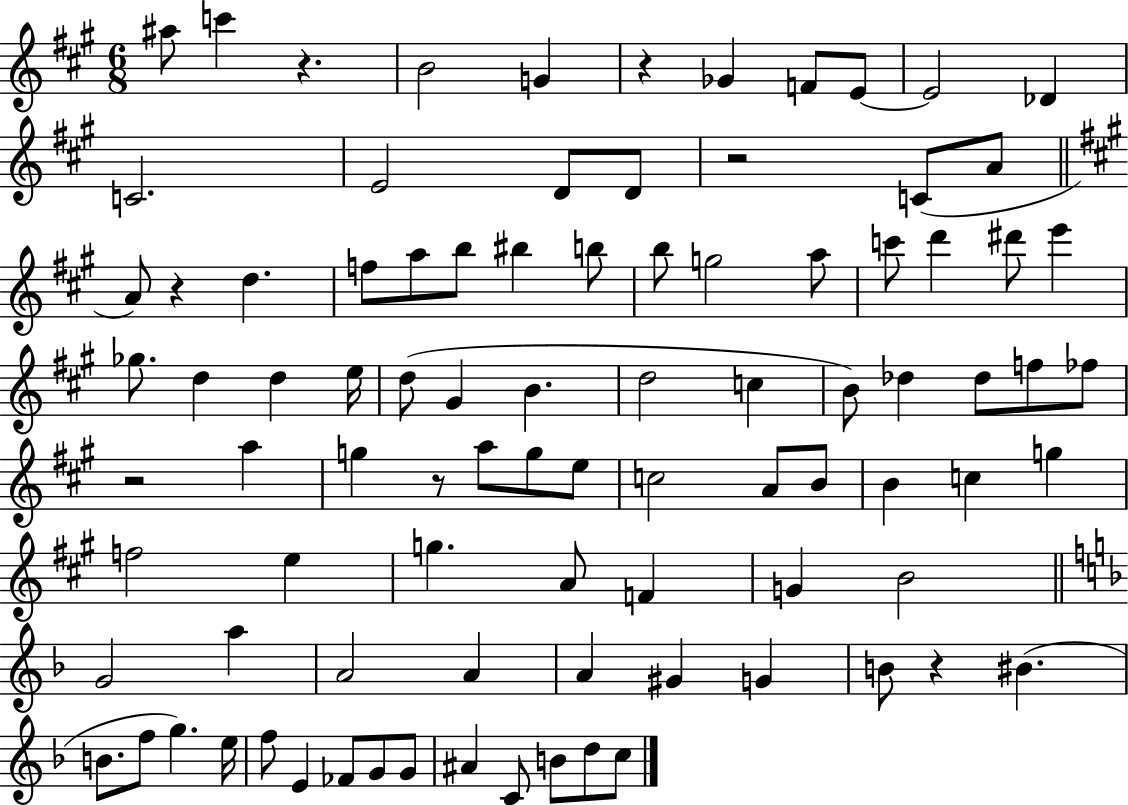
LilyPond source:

{
  \clef treble
  \numericTimeSignature
  \time 6/8
  \key a \major
  ais''8 c'''4 r4. | b'2 g'4 | r4 ges'4 f'8 e'8~ | e'2 des'4 | \break c'2. | e'2 d'8 d'8 | r2 c'8( a'8 | \bar "||" \break \key a \major a'8) r4 d''4. | f''8 a''8 b''8 bis''4 b''8 | b''8 g''2 a''8 | c'''8 d'''4 dis'''8 e'''4 | \break ges''8. d''4 d''4 e''16 | d''8( gis'4 b'4. | d''2 c''4 | b'8) des''4 des''8 f''8 fes''8 | \break r2 a''4 | g''4 r8 a''8 g''8 e''8 | c''2 a'8 b'8 | b'4 c''4 g''4 | \break f''2 e''4 | g''4. a'8 f'4 | g'4 b'2 | \bar "||" \break \key f \major g'2 a''4 | a'2 a'4 | a'4 gis'4 g'4 | b'8 r4 bis'4.( | \break b'8. f''8 g''4.) e''16 | f''8 e'4 fes'8 g'8 g'8 | ais'4 c'8 b'8 d''8 c''8 | \bar "|."
}